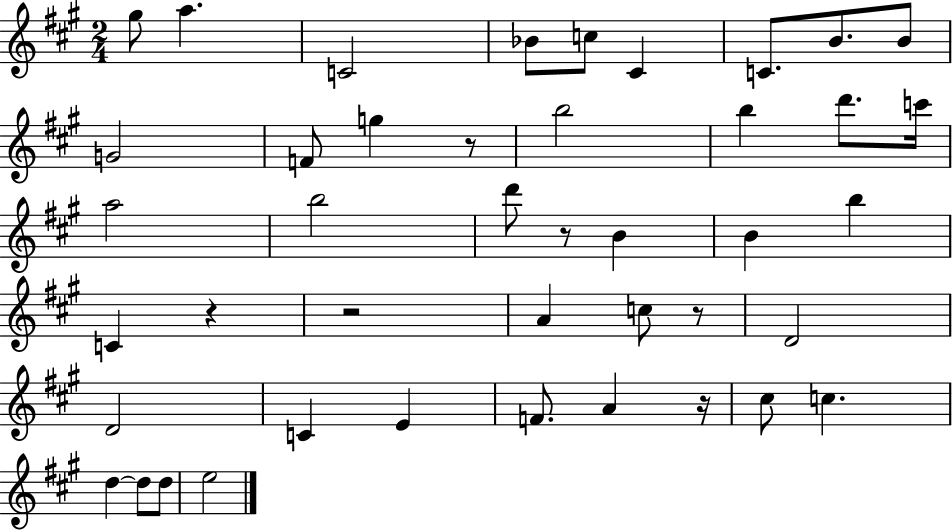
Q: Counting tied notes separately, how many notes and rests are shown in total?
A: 43